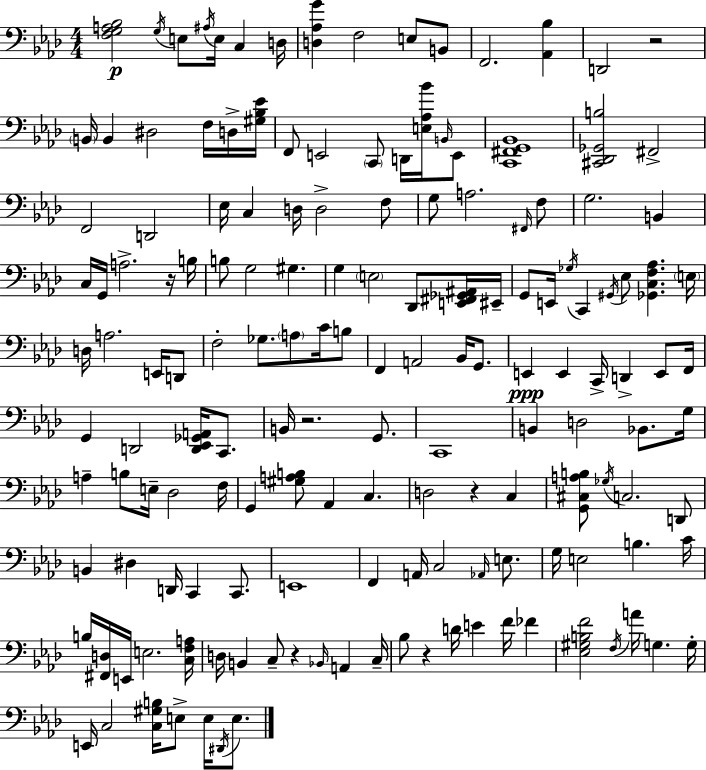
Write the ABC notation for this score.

X:1
T:
M:4/4
L:1/8
K:Ab clef=bass
!p![F,G,=A,B,]4 {/G,/2} =E, {/^A,/2} =E,/2 C,2 =D,/2 | [=D,A,G]2 F,4 =E, =B,, | F,,6 [A,,B,]2 | =D,,4 z4 |
=B,,/2 =B,,2 ^D,4 F,/2 !accent!=D,/2 [^G,_B,E]/2 | F,, =E,,4 C,, =D,,/2 [=E,A,B]/2 {=B,,/2} =E,, | [C,,^F,,G,,B,,]8 | [^C,,D,,_G,,=B,]4 !accent!^F,,4 |
F,,4 =D,,4 | E,/2 C,2 =D,/2 !accent!=D,4 F, | G, =A,6 {^F,,/2} =F, | G,6 =B,,2 |
C,/2 G,,/2 !accent!=A,6 z/2 =B,/2 | =B, G,4 ^G,3 | G,2 =E,4 D,, [=E,,^F,,_G,,^A,,]/2 !tenuto!^E,,/2 | G,, =E,,/2 {/_G,/2} C,,2 {/^G,,/2} _E, [_G,,C,F,A,]3 =E,/2 |
=D,/2 =A,6 =E,,/2 =D,, | .F,4 _G,3/2 =A, C/2 =B, | F,,2 =A,,4 B,,/2 G,,3/2 | !ppp!=E,,2 =E,,2 !accent!C,,/2 !accent!=D,,2 =E,, F,,/2 |
G,,2 =D,,4 [=D,,E,,_G,,=A,,]/2 C,,3/2 | =B,,/2 z6 G,,3/2 | C,,8 | =B,,2 =D,4 _B,,3/2 G,/2 |
!tenuto!=A,2 =B, !tenuto!=E,/2 D,4 F,/2 | G,,2 [^G,=A,=B,] _A,,2 C,3 | =D,4 z2 C,2 | [G,,^C,=A,=B,] {/_G,/2} =C,6 =D,, |
=B,,2 ^D,2 =D,,/2 C,,2 C,,3/2 | =E,,8 | F,,2 =A,,/2 C,4 {_A,,/2} =E,3/2 | G,/2 =E,4 =B,3 C/2 |
=B,/2 [^F,,=D,]/2 =E,,/2 =E,6 [C,=F,=A,]/2 | =D,/2 =B,,2 !tenuto!C, z2 {_B,,/2} =A,,2 !tenuto!C,/2 | B, z2 =D/2 =E2 F/2 _F2 | [E,^G,=B,F]4 {/F,/2} =A/2 =G,3 .=G,/2 |
=E,,/2 C,4 [C,^G,=B,]/2 !accent!=E, =E,/2 {/^D,,/2} =E,3/2 |]